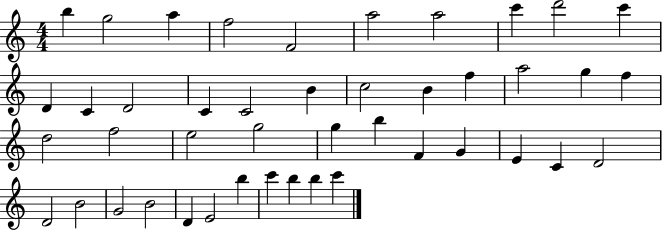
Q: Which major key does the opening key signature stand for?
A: C major